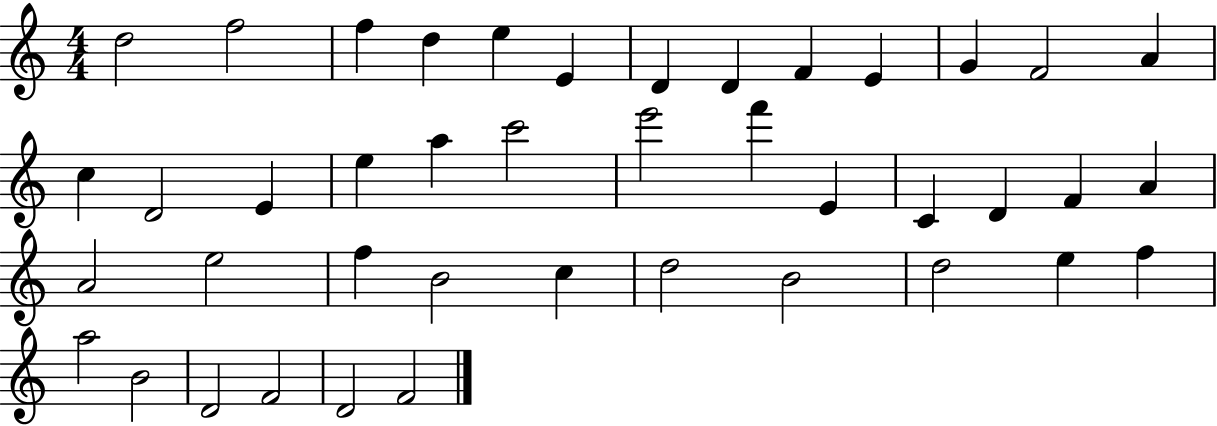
D5/h F5/h F5/q D5/q E5/q E4/q D4/q D4/q F4/q E4/q G4/q F4/h A4/q C5/q D4/h E4/q E5/q A5/q C6/h E6/h F6/q E4/q C4/q D4/q F4/q A4/q A4/h E5/h F5/q B4/h C5/q D5/h B4/h D5/h E5/q F5/q A5/h B4/h D4/h F4/h D4/h F4/h